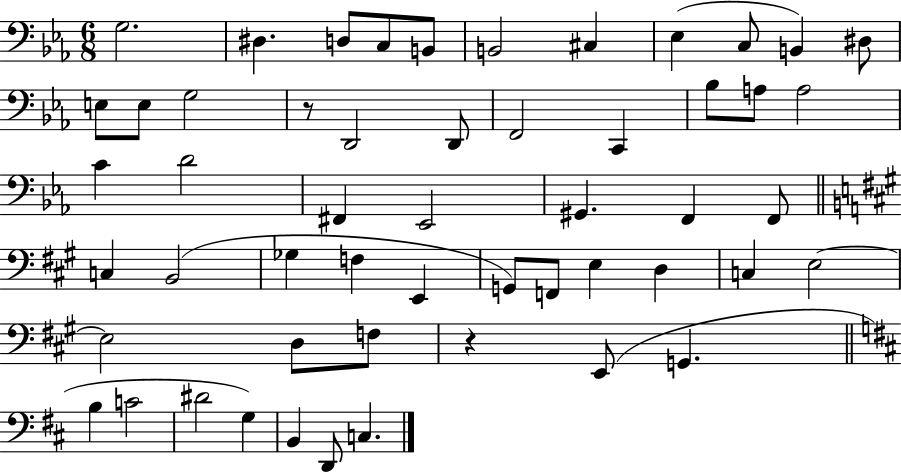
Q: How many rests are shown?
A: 2